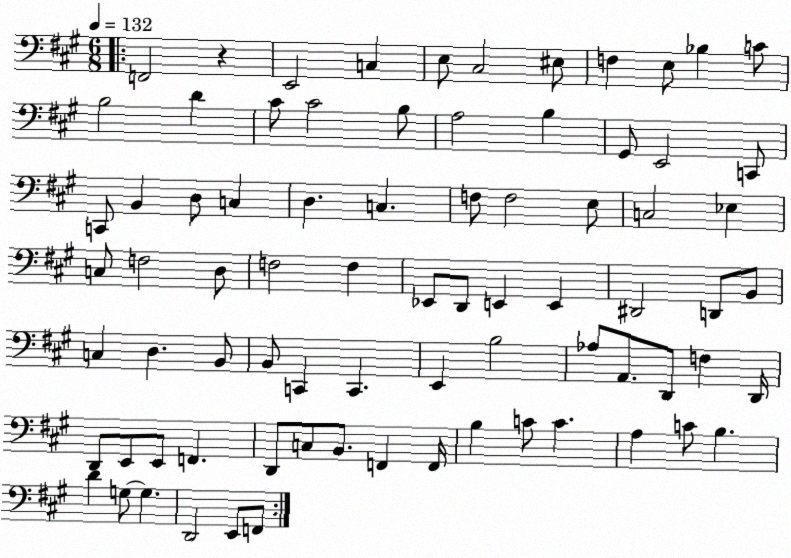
X:1
T:
M:6/8
L:1/8
Q:1/4=132
K:A clef=bass
|: =F,,4 z2 | E,,4 =C,2 | E, C,4 ^E, | =F,2 E, _B,2 =C |
B,4 D2 | C C4 B, | A,4 B,2 | G,, E,,4 =C,, |
=C,, B,,2 D, =C,2 | D,3 =C,3 | =F, =F,4 E, | =C,4 _E,2 |
=C, =F,4 D, | =F,4 =F,2 | _E,, D,, =E,,2 =E,,2 | ^D,,4 =D,, B,, |
=C,2 D,3 B,, | B,, =C,,2 =C,,3 | E,,2 B,4 | _A, =A,,3/2 D,, =F,2 D,,/2 |
D,, E,, E,, =F,,3 | D,, =C, B,,3/2 =F,,2 =F,,/2 | B,2 =C =C3 | A,2 =C B,3 |
D2 =G,- =G,3 | D,,4 E,, =F,, :|